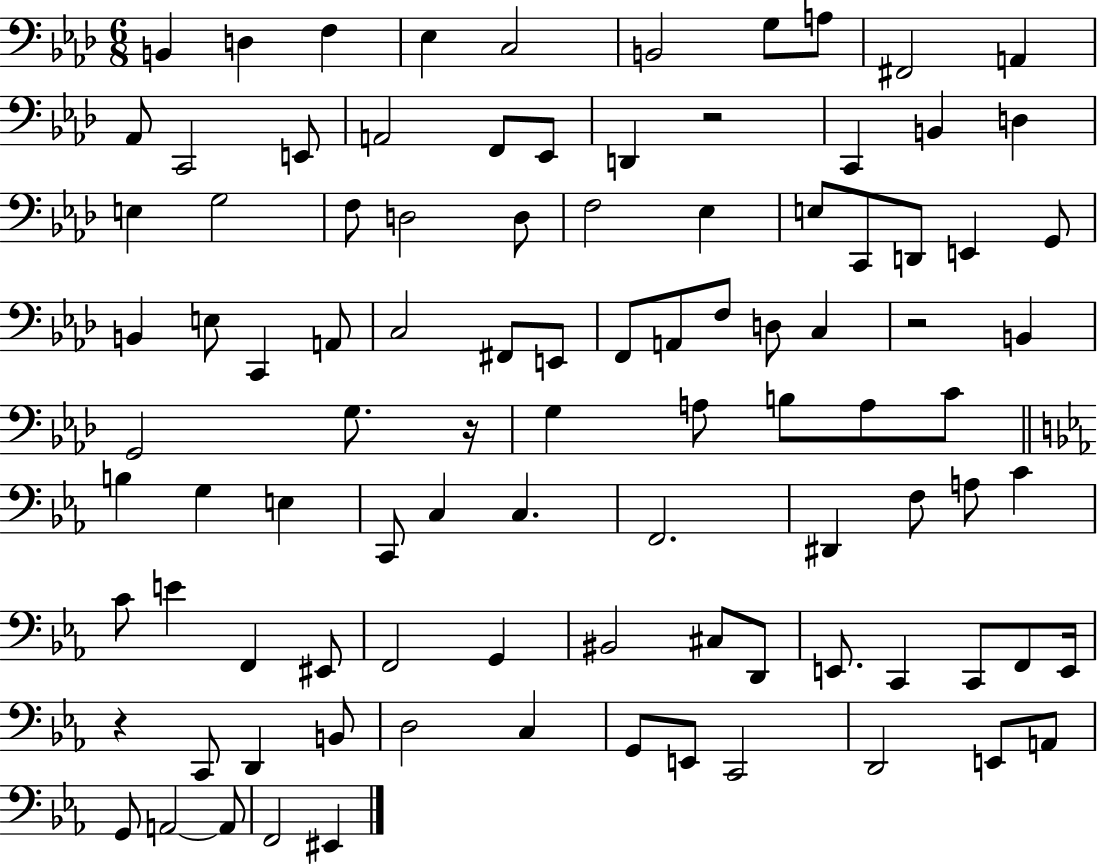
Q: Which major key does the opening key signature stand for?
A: Ab major